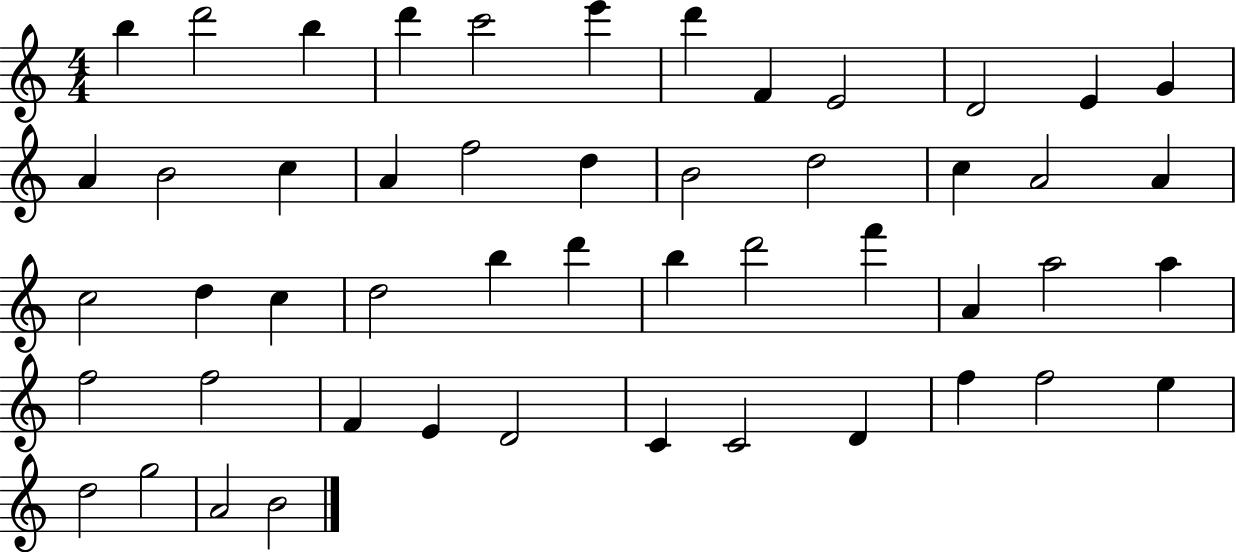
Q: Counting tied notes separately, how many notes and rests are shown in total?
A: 50